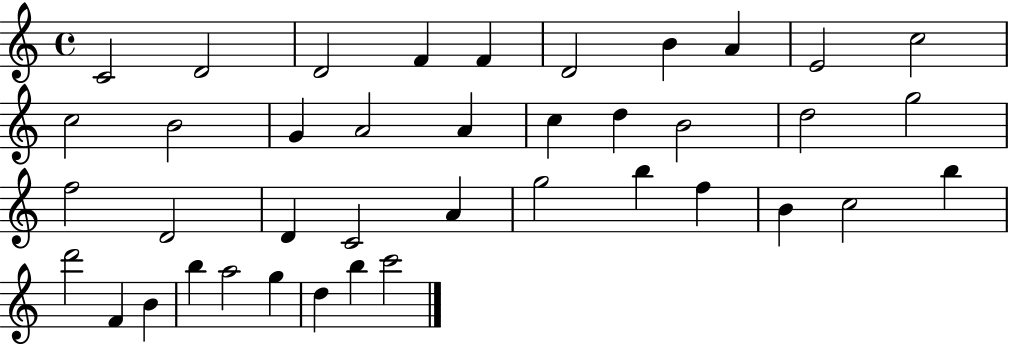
C4/h D4/h D4/h F4/q F4/q D4/h B4/q A4/q E4/h C5/h C5/h B4/h G4/q A4/h A4/q C5/q D5/q B4/h D5/h G5/h F5/h D4/h D4/q C4/h A4/q G5/h B5/q F5/q B4/q C5/h B5/q D6/h F4/q B4/q B5/q A5/h G5/q D5/q B5/q C6/h